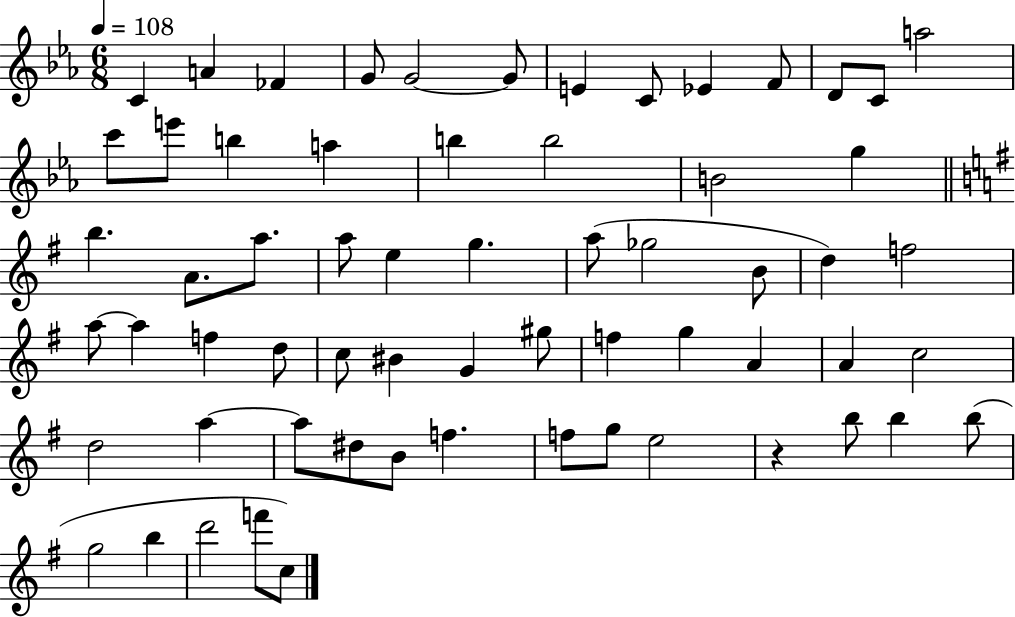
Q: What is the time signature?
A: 6/8